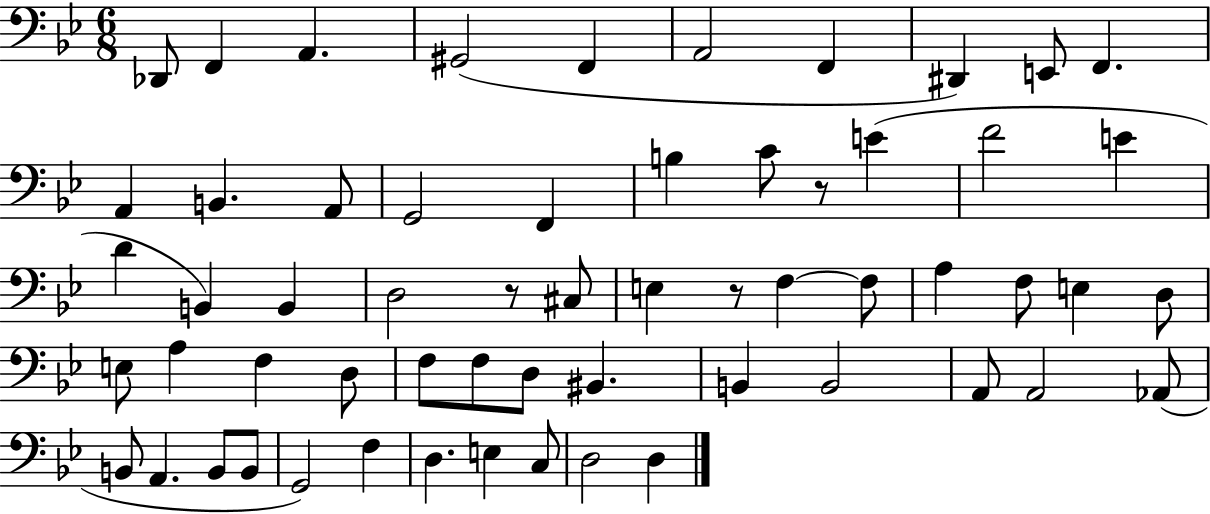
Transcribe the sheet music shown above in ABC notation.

X:1
T:
M:6/8
L:1/8
K:Bb clef=bass
_D,, F,,2 A,,3 | (^G,,4 F,,2 | A,,4 F,,2 | ^D,,2) =E,, F,,3 |
A,,2 =B,,3 A,, | G,,4 F,,2 | =B,2 C z (=E2 | F4 =E2 |
D2 =B,,2) =B,,2 | D,4 z ^C, | =E,2 z F,2- F, | A,2 F, =E,2 D, |
=E, A,2 F,2 D, | F, F, D, ^B,,3 | =B,,2 =B,,4 | A,, A,,4 (_A,, |
=B,, A,,3 =B,, =B,, | G,,4) F,2 | D,3 =E,2 C, | D,4 D,2 |]